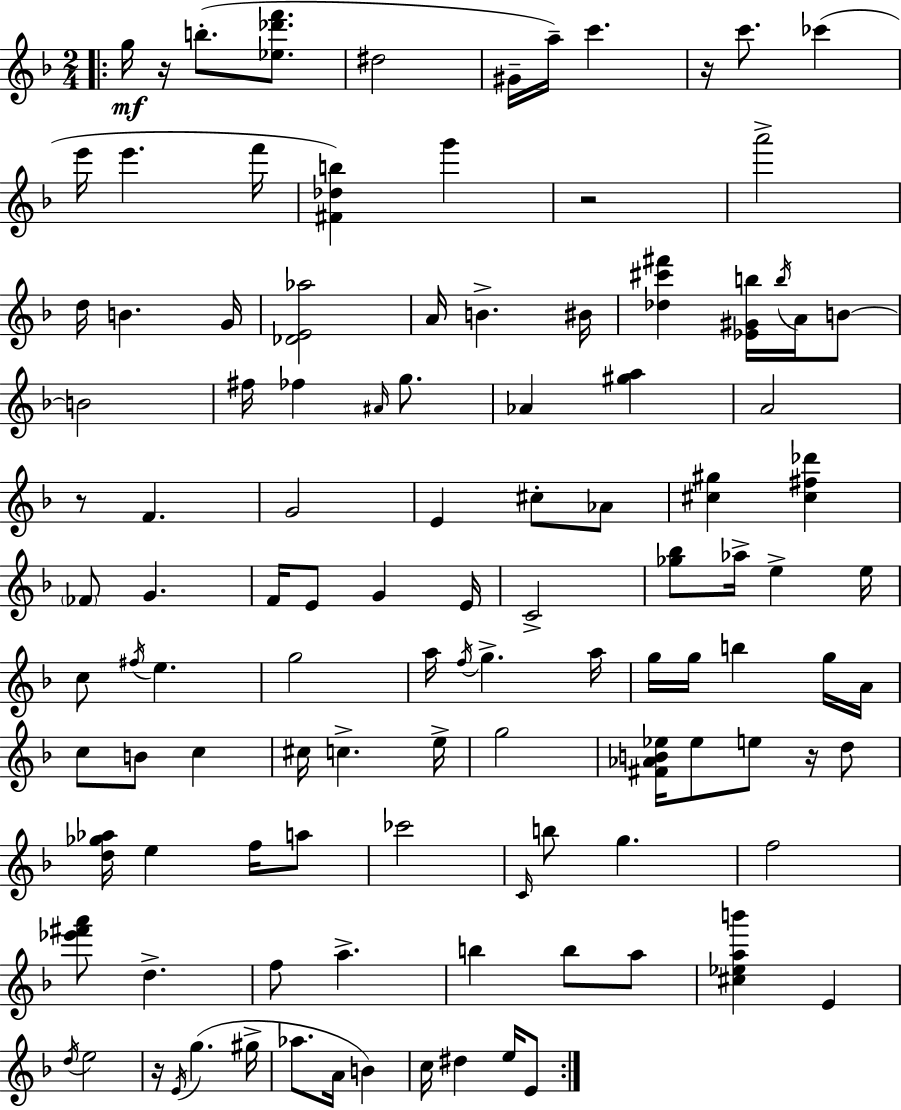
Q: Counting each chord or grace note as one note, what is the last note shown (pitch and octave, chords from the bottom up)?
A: E4